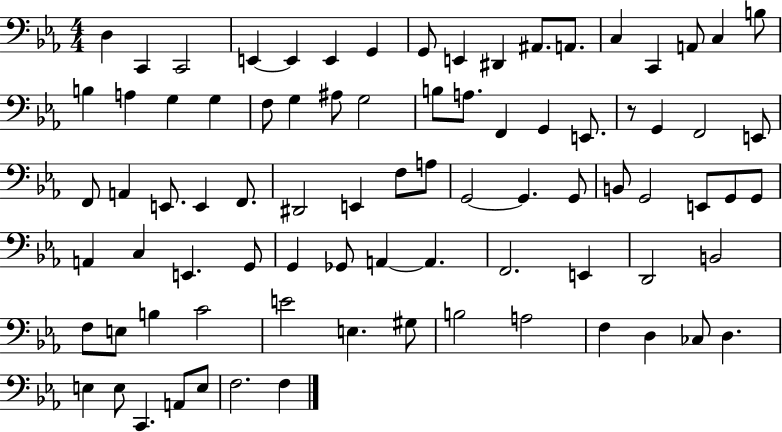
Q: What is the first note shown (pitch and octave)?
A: D3